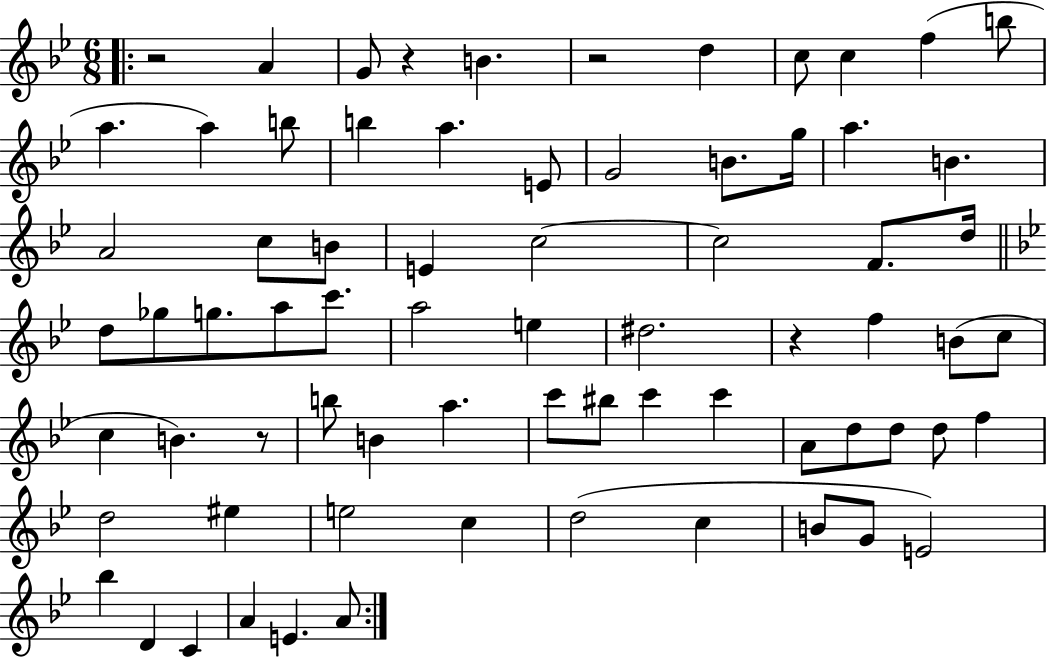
X:1
T:
M:6/8
L:1/8
K:Bb
|: z4 A2 | G z2 =B3 | z4 d2 | c c2 (f2 =b |
a3 a2) =b | =b2 a3 =E | G4 =B3/2 g/2 | a3 =B3 |
A4 c =B | =E2 c4- | c4 F3/2 d/2 ||
K:Gm
d _g =g3/2 a c'3/2 | a4 =e2 | ^d6 | z2 f2 (=B c |
c2 =B3) z | =b =B2 a3 | c' ^b c'2 c'2 | A d d d f2 |
d4 ^e2 | =e4 c2 | (d4 c2 | =B G =E4) |
b2 D2 C2 | A2 =E3 A :|